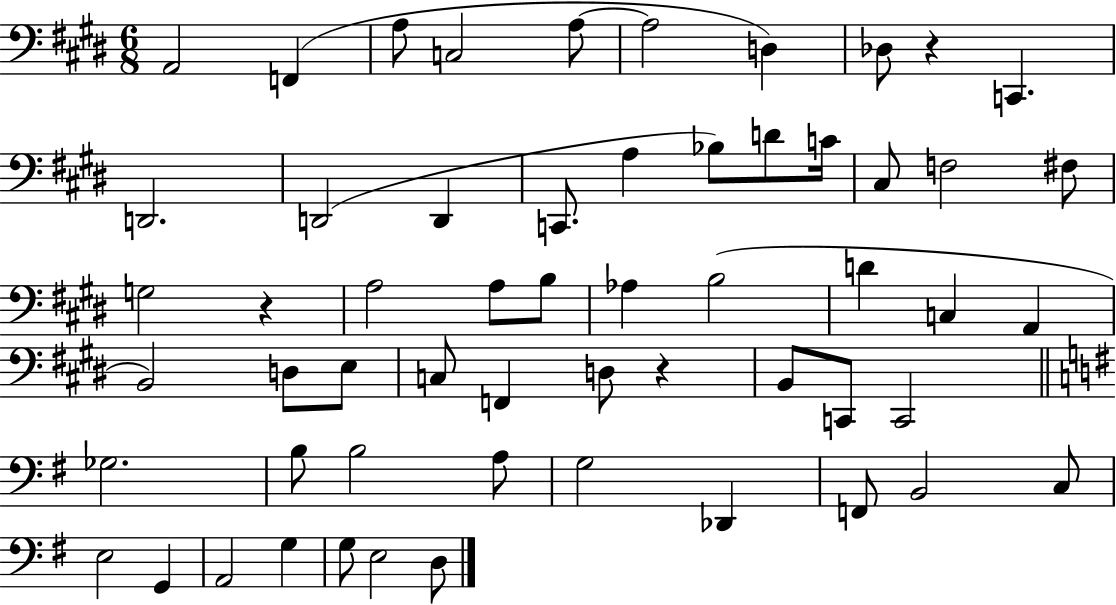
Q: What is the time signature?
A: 6/8